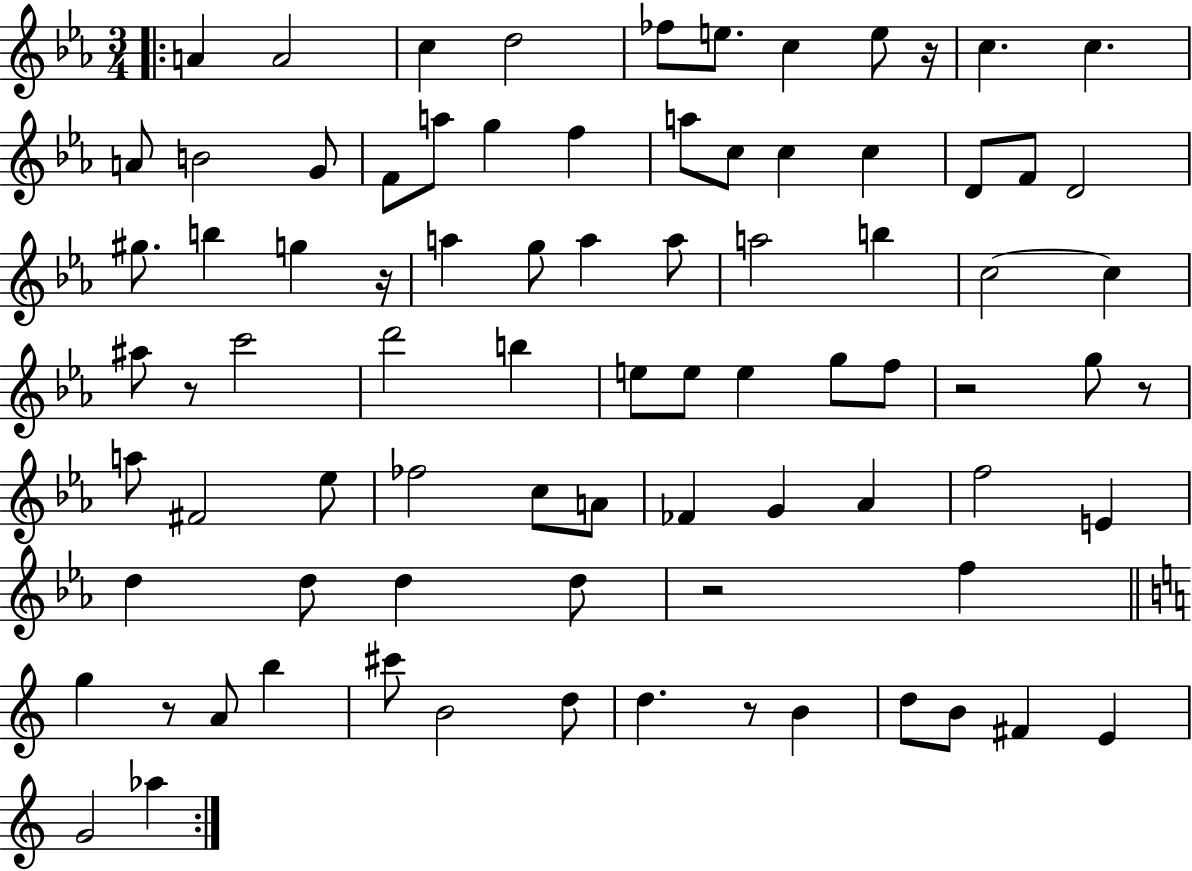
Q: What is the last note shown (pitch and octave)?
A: Ab5